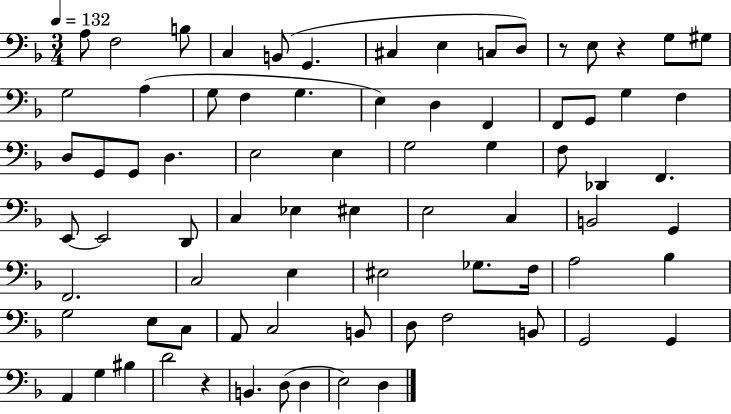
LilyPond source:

{
  \clef bass
  \numericTimeSignature
  \time 3/4
  \key f \major
  \tempo 4 = 132
  a8 f2 b8 | c4 b,8( g,4. | cis4 e4 c8 d8) | r8 e8 r4 g8 gis8 | \break g2 a4( | g8 f4 g4. | e4) d4 f,4 | f,8 g,8 g4 f4 | \break d8 g,8 g,8 d4. | e2 e4 | g2 g4 | f8 des,4 f,4. | \break e,8~ e,2 d,8 | c4 ees4 eis4 | e2 c4 | b,2 g,4 | \break f,2. | c2 e4 | eis2 ges8. f16 | a2 bes4 | \break g2 e8 c8 | a,8 c2 b,8 | d8 f2 b,8 | g,2 g,4 | \break a,4 g4 bis4 | d'2 r4 | b,4. d8( d4 | e2) d4 | \break \bar "|."
}